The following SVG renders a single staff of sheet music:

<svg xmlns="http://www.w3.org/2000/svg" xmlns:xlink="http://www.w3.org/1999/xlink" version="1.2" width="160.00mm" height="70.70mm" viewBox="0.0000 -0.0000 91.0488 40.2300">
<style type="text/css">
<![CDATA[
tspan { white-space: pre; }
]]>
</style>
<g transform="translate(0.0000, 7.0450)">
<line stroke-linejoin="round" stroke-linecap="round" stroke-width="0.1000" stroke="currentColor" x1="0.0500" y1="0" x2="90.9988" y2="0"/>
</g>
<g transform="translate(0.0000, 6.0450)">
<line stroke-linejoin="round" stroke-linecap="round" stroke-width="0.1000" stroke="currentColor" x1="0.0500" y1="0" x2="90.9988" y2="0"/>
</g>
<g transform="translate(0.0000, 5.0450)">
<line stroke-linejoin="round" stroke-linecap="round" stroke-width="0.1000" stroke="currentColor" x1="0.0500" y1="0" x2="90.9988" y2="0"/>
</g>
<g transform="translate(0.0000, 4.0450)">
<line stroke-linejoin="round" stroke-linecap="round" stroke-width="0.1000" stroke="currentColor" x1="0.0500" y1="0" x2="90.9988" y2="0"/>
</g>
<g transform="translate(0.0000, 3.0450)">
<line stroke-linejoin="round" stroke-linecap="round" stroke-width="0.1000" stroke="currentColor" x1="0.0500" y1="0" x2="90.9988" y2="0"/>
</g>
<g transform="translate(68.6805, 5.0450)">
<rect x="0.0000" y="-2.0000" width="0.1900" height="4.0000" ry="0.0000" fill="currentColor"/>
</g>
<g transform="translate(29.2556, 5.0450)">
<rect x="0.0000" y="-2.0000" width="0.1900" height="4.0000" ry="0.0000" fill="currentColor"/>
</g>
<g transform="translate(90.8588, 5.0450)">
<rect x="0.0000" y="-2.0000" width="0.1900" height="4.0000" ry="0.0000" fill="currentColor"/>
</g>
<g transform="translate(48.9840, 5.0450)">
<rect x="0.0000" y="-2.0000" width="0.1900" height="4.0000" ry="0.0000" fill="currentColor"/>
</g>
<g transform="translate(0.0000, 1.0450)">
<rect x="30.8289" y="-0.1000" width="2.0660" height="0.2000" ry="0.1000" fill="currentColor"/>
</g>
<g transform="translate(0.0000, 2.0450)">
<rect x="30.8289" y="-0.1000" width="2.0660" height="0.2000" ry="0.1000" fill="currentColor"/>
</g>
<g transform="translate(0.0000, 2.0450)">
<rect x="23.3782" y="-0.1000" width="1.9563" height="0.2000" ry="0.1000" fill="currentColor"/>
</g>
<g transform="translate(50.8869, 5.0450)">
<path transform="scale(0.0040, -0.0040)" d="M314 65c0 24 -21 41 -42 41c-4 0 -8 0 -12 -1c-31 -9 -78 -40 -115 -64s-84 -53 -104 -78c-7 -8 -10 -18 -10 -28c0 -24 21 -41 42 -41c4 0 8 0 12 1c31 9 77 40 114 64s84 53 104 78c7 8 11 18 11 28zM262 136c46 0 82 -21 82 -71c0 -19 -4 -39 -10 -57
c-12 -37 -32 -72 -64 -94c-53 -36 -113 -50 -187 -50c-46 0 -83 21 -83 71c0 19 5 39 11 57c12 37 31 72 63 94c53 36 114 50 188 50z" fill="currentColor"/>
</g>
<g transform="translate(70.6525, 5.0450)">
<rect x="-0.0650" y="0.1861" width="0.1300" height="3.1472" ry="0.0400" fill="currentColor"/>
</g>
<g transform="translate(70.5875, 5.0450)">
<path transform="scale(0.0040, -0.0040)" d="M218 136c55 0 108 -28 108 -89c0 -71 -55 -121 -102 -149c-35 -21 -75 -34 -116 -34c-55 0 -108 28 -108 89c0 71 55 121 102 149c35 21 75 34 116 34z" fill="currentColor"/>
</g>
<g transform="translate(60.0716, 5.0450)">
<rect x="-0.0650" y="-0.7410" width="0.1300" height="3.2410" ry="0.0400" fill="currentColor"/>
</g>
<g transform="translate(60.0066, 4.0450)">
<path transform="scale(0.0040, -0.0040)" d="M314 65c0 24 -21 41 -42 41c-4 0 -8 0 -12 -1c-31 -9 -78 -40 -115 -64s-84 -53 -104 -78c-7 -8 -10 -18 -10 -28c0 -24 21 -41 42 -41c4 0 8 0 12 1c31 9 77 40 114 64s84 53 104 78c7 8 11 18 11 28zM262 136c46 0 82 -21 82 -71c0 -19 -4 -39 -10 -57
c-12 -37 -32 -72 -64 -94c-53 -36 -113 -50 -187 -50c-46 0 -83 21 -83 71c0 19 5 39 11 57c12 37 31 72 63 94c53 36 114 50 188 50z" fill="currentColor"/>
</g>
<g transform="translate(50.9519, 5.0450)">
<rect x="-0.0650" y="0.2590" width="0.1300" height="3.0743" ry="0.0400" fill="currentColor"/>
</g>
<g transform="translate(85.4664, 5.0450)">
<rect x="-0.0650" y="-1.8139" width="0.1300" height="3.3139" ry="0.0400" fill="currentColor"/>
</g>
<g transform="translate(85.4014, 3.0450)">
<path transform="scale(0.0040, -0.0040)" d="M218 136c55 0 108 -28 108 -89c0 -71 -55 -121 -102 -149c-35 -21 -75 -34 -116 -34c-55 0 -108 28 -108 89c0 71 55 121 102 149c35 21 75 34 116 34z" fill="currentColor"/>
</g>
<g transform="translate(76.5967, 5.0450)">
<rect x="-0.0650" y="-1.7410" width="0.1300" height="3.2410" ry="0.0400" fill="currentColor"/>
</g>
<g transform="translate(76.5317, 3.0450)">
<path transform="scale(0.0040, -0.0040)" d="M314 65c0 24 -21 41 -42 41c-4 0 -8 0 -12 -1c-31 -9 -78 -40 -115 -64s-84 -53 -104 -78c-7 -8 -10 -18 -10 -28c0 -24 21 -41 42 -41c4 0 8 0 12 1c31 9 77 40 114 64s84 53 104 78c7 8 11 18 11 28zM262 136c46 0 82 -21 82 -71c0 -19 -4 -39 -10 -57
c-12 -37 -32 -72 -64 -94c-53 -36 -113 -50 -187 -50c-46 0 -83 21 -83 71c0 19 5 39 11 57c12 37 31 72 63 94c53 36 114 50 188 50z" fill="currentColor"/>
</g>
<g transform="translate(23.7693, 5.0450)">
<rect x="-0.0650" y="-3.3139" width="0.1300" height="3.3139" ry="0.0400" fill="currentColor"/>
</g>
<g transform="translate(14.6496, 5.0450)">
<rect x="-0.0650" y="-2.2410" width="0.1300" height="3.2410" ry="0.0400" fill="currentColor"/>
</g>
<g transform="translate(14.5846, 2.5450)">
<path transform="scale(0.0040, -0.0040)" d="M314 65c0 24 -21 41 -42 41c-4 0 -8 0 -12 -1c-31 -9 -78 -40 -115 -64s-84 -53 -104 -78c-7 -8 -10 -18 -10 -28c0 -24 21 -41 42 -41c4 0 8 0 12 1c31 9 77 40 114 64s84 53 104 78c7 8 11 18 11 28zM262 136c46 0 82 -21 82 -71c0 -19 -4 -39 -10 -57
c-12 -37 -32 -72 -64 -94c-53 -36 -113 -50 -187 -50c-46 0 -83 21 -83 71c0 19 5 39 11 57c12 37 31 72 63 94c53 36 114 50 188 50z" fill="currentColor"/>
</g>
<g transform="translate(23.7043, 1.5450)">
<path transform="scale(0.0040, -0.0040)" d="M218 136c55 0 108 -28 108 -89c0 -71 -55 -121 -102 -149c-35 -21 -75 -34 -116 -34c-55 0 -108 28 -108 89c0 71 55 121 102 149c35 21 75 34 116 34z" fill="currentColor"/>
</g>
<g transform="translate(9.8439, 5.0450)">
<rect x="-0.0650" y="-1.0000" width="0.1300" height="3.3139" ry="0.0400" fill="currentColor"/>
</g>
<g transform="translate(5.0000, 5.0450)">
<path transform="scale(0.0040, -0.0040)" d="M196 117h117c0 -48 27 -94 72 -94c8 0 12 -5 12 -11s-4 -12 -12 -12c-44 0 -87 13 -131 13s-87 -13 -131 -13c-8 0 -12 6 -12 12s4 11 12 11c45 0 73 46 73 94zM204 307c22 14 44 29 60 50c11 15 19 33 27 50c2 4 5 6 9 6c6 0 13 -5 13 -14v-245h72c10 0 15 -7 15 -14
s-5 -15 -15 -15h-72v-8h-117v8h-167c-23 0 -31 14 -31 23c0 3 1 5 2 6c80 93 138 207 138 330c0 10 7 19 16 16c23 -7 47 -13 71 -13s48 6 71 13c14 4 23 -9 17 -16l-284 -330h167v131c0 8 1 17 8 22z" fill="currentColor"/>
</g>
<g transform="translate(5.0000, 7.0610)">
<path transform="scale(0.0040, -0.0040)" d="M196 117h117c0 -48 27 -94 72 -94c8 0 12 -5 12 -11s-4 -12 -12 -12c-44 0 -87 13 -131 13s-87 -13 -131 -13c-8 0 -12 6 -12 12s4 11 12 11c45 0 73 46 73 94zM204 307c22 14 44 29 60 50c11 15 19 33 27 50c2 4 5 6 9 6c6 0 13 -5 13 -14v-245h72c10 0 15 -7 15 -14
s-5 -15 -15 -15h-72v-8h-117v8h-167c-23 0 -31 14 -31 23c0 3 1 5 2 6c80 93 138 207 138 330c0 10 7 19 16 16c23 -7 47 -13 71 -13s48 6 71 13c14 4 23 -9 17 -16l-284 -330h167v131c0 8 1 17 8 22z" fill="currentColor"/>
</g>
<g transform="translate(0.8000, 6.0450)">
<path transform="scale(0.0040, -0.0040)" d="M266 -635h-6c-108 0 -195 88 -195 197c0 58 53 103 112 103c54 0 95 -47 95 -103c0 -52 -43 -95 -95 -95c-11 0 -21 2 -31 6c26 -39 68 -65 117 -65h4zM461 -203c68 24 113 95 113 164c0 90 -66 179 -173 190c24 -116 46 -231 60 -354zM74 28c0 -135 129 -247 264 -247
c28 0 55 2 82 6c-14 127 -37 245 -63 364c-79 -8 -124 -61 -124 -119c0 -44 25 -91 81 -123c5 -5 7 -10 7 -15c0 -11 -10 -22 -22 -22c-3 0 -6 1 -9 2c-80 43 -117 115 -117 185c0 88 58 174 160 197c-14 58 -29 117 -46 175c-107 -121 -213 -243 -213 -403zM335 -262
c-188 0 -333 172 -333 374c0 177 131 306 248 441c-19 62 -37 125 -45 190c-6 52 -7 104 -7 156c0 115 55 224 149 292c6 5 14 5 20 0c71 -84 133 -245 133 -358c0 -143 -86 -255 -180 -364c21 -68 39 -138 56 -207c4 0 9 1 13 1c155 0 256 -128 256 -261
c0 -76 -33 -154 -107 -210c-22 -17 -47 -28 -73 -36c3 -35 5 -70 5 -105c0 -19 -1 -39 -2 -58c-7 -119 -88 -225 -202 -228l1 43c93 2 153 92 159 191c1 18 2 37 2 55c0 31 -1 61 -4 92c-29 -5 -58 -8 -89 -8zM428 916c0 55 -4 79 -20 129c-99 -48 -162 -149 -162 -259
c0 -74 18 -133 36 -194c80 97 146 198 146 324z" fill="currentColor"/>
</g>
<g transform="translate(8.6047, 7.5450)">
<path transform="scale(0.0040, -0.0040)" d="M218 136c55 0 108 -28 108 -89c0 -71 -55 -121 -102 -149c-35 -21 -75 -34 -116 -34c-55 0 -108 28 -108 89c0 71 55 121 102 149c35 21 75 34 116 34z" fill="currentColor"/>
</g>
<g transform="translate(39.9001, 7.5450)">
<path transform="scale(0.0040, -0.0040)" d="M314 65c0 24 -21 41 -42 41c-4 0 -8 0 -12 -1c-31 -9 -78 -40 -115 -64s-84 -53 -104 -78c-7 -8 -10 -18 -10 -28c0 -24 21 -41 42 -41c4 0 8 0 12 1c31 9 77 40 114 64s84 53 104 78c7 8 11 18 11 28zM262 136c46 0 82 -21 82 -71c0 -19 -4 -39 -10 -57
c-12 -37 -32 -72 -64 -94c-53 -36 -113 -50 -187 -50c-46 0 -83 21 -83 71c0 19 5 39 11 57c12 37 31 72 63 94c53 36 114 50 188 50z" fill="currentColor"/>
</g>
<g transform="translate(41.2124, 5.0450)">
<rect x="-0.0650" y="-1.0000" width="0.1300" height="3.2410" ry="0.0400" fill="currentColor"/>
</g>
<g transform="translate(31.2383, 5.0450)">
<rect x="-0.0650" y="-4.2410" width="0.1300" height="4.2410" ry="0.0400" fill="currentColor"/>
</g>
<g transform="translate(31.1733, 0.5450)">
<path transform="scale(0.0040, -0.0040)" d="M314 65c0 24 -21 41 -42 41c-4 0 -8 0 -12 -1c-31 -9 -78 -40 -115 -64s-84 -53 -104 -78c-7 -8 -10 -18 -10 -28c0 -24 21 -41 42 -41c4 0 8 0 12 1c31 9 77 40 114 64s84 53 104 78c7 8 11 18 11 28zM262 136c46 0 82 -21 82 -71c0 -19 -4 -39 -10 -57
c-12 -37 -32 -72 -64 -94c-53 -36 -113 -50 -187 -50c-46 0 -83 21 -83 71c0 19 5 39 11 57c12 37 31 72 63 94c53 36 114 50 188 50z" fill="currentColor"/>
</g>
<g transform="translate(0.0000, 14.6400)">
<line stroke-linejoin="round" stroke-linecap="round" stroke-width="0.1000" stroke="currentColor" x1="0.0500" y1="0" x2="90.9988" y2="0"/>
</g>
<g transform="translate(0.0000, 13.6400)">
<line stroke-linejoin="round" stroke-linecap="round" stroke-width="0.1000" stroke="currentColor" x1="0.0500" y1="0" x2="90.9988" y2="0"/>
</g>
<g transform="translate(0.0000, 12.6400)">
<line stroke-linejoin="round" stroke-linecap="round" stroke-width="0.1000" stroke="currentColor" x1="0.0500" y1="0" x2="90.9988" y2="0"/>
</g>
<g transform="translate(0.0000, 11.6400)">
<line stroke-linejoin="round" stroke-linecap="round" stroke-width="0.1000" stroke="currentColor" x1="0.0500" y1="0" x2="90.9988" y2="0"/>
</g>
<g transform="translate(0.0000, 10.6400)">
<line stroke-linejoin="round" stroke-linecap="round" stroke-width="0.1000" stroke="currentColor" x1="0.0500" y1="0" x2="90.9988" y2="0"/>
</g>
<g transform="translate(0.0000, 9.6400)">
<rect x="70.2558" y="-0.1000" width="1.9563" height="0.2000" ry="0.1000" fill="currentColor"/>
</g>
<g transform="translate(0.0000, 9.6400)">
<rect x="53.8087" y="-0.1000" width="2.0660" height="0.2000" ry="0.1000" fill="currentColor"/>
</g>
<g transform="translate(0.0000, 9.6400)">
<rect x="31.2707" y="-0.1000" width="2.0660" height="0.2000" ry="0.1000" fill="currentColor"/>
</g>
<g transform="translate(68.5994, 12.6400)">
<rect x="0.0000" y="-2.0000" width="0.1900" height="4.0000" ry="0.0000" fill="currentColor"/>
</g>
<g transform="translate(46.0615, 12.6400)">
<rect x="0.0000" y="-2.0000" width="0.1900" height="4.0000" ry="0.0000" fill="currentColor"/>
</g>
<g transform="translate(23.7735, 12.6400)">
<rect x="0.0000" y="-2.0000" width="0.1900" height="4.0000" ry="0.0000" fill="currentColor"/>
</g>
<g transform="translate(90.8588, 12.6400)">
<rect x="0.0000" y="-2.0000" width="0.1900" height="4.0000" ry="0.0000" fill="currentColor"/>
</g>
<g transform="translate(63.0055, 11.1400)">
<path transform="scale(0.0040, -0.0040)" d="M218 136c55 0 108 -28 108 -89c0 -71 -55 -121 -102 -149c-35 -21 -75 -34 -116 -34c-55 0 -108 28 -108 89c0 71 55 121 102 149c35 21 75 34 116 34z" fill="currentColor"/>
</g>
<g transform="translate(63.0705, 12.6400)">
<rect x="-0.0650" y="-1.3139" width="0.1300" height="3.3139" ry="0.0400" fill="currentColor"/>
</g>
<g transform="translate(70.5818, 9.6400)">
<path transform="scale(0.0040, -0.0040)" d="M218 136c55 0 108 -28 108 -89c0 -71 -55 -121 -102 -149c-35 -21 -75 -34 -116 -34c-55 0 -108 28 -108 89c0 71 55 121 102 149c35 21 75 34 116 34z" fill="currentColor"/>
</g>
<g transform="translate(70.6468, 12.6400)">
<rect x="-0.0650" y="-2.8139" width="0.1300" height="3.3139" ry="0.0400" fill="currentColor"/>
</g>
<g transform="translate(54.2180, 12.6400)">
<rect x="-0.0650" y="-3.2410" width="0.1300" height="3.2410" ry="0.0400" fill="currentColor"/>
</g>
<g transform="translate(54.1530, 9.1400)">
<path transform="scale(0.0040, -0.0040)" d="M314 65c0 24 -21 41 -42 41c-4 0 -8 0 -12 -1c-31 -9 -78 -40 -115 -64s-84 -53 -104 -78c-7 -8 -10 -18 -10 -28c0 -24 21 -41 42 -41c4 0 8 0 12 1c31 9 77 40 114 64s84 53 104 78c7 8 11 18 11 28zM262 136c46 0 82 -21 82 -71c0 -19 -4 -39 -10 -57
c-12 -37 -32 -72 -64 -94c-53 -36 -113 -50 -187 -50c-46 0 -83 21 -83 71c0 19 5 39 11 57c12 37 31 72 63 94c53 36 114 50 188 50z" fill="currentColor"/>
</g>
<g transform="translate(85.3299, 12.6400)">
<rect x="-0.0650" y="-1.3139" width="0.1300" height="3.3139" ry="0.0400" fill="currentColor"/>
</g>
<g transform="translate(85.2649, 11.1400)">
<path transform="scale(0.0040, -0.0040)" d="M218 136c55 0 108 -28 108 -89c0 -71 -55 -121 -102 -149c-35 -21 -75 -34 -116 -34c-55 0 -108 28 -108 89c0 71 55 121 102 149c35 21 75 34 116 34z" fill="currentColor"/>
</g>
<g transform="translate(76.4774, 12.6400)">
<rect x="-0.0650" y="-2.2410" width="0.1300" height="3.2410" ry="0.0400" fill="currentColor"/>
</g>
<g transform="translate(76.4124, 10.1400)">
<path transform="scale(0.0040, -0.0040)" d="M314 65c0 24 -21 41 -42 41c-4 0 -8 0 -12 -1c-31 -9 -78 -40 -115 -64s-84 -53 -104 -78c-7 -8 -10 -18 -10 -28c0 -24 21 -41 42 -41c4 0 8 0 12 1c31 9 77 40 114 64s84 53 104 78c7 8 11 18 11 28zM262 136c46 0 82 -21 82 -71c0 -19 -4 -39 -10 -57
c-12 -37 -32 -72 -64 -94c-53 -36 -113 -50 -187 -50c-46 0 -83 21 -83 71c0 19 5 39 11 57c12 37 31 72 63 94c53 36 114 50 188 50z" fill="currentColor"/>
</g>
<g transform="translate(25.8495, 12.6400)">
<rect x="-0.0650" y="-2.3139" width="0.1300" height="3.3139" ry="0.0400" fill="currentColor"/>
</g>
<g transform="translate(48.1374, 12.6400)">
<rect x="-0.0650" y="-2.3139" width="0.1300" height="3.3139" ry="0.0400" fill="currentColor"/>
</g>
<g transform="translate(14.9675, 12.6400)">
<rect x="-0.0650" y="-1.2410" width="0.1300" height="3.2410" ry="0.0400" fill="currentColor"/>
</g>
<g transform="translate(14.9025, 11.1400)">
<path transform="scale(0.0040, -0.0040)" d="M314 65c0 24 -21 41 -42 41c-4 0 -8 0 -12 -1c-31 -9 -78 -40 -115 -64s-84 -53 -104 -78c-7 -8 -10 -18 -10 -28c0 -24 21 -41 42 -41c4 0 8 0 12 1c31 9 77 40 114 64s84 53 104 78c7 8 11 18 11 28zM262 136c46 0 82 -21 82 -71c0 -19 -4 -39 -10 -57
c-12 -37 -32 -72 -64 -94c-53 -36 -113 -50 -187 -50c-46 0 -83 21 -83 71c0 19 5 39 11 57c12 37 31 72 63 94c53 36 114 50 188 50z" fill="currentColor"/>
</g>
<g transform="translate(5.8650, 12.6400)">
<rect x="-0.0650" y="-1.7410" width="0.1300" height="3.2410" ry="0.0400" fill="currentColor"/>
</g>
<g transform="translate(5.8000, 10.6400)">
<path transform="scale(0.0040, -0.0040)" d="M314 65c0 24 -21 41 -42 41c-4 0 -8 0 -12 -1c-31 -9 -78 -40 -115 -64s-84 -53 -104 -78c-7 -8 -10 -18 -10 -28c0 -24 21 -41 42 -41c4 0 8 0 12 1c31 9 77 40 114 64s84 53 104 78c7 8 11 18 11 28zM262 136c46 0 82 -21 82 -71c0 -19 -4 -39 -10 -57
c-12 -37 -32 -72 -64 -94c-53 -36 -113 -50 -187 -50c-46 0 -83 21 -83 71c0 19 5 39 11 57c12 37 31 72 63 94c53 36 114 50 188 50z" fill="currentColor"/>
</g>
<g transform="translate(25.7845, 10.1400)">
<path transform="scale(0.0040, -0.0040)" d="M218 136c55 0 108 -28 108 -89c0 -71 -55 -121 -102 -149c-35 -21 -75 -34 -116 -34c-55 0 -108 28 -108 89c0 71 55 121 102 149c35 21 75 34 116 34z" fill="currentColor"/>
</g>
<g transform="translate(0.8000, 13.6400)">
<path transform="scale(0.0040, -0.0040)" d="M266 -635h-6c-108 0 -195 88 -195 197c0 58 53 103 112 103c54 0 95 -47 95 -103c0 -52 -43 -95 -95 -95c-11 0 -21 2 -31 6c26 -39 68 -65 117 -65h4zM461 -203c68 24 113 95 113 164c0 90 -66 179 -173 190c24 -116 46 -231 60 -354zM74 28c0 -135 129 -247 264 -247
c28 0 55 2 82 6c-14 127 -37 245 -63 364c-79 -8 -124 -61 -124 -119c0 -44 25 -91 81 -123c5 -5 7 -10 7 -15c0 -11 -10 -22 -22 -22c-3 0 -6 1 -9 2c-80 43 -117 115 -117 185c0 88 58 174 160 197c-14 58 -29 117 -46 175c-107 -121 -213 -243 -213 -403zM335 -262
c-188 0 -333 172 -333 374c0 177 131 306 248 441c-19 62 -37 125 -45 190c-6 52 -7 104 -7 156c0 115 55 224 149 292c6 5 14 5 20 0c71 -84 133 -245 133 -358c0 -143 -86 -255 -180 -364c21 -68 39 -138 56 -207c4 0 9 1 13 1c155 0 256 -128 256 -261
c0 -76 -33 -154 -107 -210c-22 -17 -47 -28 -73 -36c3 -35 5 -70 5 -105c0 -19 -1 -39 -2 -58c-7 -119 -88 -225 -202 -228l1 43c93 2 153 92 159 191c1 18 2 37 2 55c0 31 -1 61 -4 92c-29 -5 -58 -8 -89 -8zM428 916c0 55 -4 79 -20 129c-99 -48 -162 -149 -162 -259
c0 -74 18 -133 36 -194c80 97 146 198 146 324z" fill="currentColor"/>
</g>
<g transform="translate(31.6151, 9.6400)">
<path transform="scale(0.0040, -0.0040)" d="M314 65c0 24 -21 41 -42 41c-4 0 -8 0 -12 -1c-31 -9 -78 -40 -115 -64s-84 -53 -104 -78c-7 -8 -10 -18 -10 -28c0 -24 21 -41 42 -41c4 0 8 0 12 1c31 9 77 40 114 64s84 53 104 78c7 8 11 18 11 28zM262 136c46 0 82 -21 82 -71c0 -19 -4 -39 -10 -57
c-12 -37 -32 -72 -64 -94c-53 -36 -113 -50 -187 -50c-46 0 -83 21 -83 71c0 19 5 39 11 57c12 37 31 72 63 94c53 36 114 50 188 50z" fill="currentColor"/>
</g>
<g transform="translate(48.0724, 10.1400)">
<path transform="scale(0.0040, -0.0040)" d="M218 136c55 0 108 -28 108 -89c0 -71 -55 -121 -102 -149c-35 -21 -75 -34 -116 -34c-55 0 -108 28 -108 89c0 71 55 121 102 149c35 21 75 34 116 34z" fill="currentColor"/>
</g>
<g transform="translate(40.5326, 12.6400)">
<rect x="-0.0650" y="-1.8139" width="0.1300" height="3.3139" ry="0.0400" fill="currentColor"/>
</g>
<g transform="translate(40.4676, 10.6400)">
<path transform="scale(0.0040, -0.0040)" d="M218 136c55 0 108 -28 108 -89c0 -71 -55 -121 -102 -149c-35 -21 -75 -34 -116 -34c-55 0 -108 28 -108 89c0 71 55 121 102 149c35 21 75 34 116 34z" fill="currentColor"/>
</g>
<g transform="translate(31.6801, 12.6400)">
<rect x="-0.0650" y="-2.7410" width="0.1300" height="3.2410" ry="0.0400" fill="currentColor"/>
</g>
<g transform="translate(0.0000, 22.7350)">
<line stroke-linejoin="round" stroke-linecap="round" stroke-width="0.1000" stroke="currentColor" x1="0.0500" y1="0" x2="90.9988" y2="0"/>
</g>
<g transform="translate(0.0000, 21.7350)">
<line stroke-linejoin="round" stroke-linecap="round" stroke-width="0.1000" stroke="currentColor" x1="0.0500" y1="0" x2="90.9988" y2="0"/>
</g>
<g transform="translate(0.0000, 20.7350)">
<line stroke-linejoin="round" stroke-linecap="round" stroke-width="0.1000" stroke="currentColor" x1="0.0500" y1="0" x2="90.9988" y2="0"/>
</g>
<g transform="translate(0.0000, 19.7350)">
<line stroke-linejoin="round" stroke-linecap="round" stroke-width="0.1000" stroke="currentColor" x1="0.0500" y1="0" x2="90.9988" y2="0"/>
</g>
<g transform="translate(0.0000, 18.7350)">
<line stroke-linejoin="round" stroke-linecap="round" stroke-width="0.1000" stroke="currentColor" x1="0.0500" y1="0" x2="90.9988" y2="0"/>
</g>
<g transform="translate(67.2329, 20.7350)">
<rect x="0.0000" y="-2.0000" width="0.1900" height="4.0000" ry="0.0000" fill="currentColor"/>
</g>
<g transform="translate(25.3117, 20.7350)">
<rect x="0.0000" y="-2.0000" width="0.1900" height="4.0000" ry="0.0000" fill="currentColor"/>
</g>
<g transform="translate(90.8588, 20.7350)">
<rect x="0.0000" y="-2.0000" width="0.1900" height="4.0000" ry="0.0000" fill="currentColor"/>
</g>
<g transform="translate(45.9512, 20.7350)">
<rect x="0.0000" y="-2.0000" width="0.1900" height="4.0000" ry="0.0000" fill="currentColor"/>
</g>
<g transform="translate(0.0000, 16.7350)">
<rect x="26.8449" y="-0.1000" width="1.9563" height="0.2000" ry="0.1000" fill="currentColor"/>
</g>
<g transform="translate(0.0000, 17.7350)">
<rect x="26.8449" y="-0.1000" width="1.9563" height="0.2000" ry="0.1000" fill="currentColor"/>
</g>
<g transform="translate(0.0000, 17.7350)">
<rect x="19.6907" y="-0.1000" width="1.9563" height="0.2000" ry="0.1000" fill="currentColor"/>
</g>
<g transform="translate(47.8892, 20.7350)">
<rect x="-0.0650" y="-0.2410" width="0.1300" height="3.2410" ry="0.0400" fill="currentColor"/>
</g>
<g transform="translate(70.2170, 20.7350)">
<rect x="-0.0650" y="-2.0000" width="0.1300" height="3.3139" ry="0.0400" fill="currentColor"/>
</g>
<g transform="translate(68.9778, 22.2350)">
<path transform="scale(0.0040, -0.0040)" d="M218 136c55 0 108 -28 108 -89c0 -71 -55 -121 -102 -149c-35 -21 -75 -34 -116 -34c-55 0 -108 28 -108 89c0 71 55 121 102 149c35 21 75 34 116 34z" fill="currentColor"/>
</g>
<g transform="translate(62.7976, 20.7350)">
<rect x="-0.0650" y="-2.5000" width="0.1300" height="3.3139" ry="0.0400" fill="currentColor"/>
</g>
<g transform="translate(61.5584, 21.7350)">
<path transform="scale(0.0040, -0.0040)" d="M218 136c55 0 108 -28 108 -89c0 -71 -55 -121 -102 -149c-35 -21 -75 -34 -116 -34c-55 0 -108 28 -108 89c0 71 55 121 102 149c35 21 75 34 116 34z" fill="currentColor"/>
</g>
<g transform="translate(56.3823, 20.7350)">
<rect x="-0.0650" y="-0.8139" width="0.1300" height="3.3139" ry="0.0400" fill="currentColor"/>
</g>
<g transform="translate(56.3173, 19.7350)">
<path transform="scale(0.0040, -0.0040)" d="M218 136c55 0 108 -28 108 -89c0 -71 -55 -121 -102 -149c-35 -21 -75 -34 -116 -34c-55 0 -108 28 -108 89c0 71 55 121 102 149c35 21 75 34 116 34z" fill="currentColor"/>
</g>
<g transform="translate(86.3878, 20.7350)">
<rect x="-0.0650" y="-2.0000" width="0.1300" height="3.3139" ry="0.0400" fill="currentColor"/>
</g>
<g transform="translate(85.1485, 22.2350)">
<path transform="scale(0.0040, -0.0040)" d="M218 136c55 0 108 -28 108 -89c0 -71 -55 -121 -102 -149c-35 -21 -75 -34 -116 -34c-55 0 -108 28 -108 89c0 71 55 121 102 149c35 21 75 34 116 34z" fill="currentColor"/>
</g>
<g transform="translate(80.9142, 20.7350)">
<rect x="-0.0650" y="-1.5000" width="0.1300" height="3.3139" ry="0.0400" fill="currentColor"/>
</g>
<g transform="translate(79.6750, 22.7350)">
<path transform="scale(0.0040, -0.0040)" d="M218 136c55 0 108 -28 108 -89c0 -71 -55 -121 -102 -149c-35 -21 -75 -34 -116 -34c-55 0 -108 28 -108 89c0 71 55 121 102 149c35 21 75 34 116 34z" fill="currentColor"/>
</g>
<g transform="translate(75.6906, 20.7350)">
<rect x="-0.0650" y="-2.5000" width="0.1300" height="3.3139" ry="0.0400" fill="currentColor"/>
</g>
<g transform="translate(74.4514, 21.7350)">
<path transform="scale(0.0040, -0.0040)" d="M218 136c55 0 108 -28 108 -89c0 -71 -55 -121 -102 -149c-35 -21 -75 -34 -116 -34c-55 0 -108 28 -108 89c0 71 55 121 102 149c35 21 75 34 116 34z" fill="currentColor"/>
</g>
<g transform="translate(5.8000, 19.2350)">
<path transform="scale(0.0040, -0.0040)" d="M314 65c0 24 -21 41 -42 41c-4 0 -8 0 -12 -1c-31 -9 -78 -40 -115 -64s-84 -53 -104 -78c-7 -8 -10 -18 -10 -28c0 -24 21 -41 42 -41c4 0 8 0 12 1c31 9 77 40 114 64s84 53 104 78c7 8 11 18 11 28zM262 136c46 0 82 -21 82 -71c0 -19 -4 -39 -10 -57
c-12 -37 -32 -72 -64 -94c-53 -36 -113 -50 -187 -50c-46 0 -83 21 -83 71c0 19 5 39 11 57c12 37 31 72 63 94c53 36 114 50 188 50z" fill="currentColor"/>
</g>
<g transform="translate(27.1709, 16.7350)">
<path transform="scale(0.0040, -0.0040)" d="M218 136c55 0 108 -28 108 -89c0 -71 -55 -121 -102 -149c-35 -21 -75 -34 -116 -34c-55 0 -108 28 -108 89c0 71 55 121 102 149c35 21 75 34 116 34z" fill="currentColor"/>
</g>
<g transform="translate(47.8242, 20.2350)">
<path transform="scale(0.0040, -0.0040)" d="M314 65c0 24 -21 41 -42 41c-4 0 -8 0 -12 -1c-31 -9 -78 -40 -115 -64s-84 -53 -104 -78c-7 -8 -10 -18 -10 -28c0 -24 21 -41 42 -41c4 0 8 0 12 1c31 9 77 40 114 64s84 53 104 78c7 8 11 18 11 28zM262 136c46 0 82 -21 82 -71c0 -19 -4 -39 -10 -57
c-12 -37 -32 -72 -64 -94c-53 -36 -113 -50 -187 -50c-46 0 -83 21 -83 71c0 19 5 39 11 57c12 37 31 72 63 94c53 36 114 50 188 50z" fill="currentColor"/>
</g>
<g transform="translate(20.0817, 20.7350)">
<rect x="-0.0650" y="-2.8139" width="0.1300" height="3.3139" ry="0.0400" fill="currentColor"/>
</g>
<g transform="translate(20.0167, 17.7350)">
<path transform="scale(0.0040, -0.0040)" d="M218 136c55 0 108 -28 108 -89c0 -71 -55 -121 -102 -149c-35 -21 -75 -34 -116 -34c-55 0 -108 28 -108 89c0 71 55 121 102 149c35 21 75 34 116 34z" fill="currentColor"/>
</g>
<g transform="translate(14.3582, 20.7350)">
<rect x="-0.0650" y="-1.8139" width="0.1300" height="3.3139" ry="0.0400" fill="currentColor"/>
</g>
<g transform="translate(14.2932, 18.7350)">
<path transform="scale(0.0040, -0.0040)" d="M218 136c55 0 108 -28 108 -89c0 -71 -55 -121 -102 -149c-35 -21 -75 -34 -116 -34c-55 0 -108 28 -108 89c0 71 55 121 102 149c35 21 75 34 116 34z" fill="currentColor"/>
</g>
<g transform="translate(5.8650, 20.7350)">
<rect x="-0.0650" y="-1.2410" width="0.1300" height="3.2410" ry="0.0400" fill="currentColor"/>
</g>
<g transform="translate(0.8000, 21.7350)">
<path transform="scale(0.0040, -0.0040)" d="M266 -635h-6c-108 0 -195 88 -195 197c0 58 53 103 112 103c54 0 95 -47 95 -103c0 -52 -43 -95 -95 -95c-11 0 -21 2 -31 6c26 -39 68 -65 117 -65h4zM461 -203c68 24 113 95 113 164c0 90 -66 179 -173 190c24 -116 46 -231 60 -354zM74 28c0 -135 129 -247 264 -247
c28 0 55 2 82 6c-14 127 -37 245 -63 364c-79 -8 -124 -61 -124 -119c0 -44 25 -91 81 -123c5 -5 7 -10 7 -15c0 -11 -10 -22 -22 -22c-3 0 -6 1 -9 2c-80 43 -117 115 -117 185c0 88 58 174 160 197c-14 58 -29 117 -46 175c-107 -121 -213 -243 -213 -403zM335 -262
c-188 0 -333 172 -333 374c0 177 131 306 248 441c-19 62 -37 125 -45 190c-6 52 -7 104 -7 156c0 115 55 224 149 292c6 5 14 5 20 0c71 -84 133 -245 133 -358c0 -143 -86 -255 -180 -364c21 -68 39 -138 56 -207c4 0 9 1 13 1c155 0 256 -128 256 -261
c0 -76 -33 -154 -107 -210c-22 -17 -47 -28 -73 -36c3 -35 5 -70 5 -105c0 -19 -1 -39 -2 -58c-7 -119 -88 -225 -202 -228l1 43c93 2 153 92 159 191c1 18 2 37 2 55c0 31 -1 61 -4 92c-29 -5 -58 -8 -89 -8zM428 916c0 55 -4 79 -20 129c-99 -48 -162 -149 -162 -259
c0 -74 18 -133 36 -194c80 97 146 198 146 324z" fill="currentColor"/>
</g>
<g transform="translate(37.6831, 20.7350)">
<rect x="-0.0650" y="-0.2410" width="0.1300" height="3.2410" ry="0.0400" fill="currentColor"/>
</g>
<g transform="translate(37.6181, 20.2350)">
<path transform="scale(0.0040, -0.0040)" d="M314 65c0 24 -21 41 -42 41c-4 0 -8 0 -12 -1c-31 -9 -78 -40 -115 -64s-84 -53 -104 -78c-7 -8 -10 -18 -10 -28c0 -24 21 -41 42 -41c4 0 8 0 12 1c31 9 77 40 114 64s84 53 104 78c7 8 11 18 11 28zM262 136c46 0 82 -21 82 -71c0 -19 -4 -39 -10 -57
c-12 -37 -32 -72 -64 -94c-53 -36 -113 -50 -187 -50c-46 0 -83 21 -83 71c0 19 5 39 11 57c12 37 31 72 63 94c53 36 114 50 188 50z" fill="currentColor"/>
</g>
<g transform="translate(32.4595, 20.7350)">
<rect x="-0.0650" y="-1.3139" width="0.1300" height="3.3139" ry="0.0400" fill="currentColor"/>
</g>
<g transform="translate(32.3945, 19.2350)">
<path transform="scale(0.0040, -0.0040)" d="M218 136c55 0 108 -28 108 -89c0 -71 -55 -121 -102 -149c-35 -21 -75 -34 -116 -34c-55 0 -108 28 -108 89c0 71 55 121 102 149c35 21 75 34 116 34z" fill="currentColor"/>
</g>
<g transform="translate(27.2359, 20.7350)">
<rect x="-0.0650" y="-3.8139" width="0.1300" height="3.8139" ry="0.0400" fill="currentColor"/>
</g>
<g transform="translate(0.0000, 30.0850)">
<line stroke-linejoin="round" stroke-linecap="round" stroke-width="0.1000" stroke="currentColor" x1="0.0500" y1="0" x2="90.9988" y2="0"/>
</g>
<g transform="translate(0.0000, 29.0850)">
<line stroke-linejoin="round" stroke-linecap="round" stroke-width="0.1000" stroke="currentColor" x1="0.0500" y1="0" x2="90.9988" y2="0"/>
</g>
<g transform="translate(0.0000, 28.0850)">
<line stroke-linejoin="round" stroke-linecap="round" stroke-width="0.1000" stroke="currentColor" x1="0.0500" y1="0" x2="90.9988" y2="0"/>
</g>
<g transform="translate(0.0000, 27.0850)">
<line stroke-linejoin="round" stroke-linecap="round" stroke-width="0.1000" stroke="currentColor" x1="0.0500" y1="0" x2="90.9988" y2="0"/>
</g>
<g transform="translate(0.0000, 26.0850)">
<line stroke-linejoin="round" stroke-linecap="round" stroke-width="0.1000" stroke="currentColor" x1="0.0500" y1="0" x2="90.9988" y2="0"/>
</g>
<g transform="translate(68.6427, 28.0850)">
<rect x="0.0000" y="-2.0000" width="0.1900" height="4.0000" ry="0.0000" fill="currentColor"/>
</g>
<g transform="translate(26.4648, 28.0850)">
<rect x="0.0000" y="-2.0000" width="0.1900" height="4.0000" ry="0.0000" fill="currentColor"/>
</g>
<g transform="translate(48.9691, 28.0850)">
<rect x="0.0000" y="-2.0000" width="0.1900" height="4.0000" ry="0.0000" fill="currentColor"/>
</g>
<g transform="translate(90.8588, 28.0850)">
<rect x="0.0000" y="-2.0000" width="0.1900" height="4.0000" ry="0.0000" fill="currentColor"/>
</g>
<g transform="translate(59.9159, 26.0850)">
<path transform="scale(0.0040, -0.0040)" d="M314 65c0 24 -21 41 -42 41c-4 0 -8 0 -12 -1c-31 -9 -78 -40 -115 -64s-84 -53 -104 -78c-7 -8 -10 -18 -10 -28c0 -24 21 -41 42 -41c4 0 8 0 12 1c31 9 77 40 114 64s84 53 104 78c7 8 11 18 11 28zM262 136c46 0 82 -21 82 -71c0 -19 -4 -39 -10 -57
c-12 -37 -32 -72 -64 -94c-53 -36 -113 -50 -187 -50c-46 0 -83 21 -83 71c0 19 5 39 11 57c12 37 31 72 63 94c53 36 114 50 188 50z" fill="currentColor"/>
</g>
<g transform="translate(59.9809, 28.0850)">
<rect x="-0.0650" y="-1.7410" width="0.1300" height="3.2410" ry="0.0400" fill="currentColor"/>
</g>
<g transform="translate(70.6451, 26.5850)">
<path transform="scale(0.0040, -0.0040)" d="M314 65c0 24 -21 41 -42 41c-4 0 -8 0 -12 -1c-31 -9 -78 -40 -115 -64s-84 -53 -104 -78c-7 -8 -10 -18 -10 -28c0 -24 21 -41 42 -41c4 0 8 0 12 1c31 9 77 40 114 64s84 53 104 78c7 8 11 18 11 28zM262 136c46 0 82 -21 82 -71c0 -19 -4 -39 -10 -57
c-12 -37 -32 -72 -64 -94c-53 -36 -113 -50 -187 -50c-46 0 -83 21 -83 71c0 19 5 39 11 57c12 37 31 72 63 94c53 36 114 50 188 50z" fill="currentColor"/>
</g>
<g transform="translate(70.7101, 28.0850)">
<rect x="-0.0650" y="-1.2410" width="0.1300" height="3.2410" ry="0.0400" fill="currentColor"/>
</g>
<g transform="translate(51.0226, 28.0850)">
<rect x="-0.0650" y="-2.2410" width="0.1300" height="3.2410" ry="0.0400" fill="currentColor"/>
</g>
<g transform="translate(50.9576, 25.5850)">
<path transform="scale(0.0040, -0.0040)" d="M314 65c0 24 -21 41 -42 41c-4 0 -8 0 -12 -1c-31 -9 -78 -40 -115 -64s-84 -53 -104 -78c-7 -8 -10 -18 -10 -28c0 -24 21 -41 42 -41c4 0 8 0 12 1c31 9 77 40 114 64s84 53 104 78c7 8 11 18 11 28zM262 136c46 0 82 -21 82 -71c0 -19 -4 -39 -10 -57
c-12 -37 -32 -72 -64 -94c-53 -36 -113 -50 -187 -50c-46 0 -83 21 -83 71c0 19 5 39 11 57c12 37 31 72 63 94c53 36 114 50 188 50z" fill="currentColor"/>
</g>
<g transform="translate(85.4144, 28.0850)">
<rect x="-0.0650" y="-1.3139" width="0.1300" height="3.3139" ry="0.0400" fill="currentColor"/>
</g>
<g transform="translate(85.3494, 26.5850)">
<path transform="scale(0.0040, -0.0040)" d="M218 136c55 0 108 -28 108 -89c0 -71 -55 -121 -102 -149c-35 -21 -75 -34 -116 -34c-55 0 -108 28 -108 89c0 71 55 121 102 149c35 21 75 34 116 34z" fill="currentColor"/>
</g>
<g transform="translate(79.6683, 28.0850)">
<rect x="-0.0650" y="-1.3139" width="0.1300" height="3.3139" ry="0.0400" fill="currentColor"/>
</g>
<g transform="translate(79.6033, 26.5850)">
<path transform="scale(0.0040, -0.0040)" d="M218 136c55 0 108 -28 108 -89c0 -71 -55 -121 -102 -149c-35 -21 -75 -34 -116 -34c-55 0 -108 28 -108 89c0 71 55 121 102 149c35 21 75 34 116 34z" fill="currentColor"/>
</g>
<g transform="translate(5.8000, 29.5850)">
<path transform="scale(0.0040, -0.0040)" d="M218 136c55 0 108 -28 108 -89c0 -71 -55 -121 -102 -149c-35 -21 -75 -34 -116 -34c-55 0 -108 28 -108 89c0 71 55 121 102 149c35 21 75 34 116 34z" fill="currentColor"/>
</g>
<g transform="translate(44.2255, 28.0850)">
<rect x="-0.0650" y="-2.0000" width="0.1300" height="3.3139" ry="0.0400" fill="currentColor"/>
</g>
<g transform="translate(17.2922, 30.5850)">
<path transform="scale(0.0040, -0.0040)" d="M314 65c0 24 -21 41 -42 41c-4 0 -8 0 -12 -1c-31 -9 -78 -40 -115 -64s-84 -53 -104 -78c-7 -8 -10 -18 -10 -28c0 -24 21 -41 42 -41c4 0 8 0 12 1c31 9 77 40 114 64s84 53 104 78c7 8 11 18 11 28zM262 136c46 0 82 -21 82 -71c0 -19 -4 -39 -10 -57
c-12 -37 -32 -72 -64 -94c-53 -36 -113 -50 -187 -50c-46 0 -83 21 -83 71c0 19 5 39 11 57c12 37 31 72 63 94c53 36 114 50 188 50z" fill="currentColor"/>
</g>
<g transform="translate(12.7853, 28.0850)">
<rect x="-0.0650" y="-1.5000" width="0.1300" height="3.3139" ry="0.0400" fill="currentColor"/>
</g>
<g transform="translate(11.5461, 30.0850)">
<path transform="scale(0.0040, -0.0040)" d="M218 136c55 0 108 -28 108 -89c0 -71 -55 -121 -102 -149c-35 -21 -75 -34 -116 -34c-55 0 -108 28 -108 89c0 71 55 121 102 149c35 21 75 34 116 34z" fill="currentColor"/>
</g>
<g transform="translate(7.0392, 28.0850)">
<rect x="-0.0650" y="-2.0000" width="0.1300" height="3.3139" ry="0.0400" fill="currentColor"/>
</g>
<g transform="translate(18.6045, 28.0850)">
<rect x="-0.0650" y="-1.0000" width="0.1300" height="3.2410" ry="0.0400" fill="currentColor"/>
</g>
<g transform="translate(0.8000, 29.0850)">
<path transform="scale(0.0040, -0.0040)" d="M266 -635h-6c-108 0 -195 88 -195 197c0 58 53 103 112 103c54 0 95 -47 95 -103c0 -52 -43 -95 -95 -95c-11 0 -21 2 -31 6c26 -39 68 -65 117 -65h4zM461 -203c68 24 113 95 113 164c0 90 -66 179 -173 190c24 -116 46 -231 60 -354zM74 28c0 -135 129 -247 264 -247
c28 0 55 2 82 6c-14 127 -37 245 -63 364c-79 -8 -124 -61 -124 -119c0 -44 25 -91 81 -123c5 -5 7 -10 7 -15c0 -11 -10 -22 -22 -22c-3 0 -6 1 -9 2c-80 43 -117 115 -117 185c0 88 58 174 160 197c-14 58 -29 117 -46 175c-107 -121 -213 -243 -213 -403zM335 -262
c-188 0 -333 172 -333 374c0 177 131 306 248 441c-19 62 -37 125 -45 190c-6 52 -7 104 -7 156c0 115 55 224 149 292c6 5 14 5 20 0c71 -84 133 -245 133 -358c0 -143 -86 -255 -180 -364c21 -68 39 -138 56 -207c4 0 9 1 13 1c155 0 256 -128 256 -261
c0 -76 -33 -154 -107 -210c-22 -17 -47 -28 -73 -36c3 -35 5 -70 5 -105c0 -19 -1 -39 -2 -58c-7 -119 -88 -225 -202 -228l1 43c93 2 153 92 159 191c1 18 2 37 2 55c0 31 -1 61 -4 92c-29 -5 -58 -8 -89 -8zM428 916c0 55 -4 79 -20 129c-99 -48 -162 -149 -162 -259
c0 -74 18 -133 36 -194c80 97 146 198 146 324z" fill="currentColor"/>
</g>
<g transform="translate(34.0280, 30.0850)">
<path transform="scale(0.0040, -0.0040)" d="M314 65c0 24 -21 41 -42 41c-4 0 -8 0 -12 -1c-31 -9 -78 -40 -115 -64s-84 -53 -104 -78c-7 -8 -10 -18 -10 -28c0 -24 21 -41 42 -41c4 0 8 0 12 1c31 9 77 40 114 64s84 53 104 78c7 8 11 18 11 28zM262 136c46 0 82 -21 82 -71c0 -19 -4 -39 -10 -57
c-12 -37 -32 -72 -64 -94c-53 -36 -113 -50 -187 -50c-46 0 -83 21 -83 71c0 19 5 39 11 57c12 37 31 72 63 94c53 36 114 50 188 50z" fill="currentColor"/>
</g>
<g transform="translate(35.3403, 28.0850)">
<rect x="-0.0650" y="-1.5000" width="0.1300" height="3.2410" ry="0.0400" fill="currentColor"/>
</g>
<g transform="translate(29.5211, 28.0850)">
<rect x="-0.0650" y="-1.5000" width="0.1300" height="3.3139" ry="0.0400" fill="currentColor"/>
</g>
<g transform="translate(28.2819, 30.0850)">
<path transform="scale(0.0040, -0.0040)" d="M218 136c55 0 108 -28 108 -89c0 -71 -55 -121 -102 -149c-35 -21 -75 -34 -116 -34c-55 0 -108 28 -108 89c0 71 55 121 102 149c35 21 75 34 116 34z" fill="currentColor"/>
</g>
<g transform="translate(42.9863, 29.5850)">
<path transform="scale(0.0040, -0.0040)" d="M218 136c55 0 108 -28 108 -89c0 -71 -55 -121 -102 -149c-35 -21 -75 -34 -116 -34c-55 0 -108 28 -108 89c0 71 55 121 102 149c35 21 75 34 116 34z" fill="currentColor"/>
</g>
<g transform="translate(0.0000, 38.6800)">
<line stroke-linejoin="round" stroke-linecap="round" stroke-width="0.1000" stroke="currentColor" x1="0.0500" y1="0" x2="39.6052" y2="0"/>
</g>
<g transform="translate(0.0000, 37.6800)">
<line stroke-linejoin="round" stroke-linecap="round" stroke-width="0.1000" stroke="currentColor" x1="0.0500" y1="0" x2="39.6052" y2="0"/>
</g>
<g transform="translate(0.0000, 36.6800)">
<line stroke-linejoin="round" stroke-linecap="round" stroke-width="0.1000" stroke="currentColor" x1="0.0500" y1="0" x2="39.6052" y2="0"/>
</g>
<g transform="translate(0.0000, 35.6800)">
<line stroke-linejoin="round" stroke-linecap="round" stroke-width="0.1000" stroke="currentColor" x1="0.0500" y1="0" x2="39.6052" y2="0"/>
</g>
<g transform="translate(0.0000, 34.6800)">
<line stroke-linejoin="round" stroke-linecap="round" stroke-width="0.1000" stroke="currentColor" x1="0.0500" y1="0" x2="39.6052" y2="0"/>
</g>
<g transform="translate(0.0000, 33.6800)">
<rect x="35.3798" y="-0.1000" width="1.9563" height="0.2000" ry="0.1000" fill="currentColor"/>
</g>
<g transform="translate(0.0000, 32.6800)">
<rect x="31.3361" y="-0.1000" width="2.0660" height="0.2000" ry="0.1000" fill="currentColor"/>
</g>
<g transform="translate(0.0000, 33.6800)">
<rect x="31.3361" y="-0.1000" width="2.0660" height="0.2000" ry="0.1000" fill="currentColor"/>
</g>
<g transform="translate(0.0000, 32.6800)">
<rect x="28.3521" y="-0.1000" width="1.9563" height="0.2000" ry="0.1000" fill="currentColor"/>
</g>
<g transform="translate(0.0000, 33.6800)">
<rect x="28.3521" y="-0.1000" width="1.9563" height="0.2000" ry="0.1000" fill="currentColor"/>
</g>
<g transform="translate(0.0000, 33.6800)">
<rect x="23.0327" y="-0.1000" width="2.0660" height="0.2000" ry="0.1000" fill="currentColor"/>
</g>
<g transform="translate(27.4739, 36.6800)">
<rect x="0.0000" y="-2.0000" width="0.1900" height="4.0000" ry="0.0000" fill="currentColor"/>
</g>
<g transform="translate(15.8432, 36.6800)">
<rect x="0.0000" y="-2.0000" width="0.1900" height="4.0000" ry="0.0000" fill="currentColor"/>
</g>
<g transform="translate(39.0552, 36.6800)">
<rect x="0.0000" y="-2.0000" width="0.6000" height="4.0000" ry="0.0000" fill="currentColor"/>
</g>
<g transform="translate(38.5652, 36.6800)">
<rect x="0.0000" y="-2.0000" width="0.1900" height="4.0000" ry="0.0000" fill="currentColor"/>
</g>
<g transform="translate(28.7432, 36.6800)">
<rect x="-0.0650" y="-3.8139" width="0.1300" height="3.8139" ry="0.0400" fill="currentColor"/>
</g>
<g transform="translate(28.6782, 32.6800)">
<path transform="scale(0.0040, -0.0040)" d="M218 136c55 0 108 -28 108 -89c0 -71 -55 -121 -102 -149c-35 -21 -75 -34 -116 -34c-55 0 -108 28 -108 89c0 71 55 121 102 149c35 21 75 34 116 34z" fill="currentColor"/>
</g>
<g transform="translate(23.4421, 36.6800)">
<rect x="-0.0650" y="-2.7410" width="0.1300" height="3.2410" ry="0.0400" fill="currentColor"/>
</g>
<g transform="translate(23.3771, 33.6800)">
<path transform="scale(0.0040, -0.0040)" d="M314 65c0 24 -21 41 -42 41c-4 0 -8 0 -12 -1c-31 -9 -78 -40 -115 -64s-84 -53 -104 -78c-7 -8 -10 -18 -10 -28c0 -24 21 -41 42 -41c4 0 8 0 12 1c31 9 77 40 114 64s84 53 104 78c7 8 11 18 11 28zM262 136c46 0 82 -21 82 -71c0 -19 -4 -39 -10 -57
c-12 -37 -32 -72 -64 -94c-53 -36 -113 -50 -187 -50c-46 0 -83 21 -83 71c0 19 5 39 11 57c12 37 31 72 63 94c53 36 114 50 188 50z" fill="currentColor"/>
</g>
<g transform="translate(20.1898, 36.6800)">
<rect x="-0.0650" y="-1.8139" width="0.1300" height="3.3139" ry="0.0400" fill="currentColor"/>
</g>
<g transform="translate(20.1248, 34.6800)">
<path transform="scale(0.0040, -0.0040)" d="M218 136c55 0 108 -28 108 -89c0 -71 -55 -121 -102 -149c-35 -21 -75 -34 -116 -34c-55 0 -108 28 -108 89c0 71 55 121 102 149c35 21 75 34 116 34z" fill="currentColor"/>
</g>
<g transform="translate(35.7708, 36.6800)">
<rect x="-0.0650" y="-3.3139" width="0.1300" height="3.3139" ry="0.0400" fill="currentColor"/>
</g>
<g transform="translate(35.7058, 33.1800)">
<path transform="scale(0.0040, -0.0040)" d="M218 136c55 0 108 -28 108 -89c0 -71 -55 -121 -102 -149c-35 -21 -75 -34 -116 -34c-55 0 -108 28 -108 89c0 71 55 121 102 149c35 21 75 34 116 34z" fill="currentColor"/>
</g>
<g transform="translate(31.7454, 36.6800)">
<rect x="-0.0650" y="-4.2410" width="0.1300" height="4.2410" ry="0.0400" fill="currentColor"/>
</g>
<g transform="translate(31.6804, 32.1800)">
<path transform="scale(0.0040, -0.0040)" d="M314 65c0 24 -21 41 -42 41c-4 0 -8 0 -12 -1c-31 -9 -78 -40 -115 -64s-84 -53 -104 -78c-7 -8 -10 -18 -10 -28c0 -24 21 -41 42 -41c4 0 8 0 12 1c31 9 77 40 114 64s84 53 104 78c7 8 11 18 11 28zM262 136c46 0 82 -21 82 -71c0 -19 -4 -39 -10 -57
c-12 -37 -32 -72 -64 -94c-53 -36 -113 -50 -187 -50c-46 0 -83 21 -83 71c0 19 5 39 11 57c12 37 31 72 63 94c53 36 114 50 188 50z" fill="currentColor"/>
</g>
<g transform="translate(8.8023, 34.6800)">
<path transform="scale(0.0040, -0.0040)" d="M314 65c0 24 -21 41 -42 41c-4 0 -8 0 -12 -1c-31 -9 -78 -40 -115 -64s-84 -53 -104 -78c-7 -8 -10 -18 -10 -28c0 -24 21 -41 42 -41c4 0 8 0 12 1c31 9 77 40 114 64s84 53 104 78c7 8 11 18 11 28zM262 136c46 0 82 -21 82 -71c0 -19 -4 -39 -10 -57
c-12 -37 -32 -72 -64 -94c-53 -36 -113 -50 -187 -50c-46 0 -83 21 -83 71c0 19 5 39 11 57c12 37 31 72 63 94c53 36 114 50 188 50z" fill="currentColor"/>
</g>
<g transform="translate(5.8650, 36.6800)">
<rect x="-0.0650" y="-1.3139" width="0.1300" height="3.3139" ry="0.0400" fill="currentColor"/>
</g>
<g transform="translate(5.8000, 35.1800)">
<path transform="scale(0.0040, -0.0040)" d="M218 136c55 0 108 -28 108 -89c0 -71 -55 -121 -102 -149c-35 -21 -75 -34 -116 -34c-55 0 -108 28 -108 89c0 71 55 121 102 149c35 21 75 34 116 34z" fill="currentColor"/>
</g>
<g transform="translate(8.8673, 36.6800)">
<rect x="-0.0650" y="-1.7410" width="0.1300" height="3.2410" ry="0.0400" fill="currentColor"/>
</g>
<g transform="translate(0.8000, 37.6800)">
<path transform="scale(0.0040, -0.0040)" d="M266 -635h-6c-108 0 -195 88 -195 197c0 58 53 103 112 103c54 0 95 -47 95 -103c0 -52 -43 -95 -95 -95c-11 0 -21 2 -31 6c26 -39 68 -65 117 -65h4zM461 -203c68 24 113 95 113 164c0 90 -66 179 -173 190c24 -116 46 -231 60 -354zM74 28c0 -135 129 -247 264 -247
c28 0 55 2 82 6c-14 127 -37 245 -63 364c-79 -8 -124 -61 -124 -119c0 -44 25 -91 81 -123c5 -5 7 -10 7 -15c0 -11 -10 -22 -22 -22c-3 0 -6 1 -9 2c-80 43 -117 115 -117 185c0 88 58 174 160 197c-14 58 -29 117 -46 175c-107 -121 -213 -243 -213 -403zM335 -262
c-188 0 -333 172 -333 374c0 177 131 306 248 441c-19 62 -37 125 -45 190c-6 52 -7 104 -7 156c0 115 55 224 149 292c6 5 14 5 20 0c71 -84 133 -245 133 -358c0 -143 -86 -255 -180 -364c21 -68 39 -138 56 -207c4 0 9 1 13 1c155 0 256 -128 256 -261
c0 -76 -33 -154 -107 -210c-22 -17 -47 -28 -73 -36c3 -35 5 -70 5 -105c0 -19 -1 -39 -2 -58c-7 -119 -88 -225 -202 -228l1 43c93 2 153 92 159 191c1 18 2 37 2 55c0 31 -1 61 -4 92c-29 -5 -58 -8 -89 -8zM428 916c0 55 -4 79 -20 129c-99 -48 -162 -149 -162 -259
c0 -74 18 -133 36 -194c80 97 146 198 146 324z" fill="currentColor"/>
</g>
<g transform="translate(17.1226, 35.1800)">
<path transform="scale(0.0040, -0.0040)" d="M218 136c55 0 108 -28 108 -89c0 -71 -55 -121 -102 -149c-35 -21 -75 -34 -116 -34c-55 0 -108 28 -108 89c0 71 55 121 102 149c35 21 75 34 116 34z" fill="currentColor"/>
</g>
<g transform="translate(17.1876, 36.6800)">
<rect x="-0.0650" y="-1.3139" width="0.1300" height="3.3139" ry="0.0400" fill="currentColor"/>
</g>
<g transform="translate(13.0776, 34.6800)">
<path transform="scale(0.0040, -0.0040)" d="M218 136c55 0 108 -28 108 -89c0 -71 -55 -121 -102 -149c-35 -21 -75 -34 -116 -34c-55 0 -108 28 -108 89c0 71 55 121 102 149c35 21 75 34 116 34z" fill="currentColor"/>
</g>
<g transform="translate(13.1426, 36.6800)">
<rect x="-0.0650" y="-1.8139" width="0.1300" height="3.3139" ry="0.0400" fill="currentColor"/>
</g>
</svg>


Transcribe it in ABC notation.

X:1
T:
M:4/4
L:1/8
K:C
D2 g4 b2 | d'4 D4 | B4 d4 | B2 f4 f2 |
f4 e4 | g2 a4 f2 | g2 b4 e2 | a2 g4 e2 |
e4 f2 a2 | c'2 e2 c4 | c4 d2 G2 | F2 G2 E2 F2 |
F2 E2 D4 | E2 E4 F2 | g4 f4 | e4 e2 e2 |
e2 f4 f2 | e2 f2 a4 | c'2 d'4 b2 |]